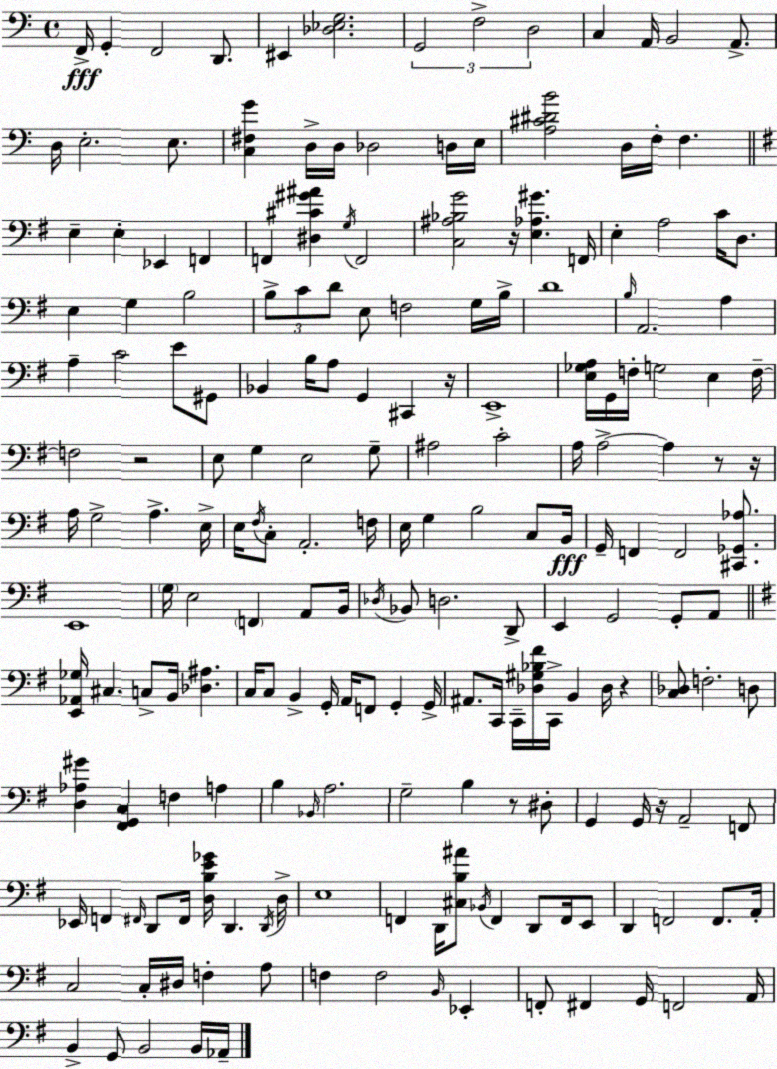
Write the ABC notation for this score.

X:1
T:
M:C
L:1/8
K:C clef=bass
!fff!!accent!F,,/2 .G,,2 F,,4 D,,3/2 | ^E,,2 [_D,_E,G,]6 | (3G,,4 !accent!F,4 D,4 | C,2 A,,/2 B,,4 !accent!A,,3/2 |
D,/2 .E,6 E,3/2 | [C,^F,G]2 !accent!D,/2 D,/2 _D,4 =D,/2 E,/2 | [A,^C^DB]4 =D,/2 .F,/2 F,3 ||
K:Em clef=bass
!tenuto!E,2 .E,2 _E,,2 =F,,2 | =F,,2 [^D,^C^G^A]2 {/=G,/2} =F,,4 | [C,^A,_B,G]4 z/2 [E,_A,^G]3 =F,,/2 | .E,2 A,4 C/2 D,3/2 |
E,2 G,2 B,4 | (3!accent!B, C D E, =F,4 G,/2 !accent!B,/2 | D8 | {B,/2} A,,6 A,2 |
!tenuto!A,2 C4 E ^G,, | _B,,2 =B,/2 A, G,,2 ^C,,2 z/2 | !accent!E,,8 | [E,_G,A,]/2 =G,,/2 .=F,/2 =G,4 E,2 !tenuto!=F,/2- |
=F,4 z4 | E, G,2 E,4 !tenuto!G, | ^A,4 .C4 | A,/2 !accent!A,4- A,2 z z/2 |
A,/2 !accent!G,4 !accent!A,3 !accent!E,/2 | E,/2 {/F,/2} .C, .A,,6 =F,/2 | E,/2 G,2 B,4 C, !fff!B,,/2 | !tenuto!G,,/2 =F,,2 =F,,4 [^C,,_G,,_A,]3/2 |
E,,8 | G,/2 E,4 =F,,2 A,, B,,/2 | {/_D,/2} _B,, =D,6 !accent!=D,, | E,,2 G,,4 .G,, A,, ||
K:Em clef=bass
[E,,_A,,_G,]/2 ^C,3 !accent!=C, B,,/2 [_D,^A,]3 | C,/2 C, !accent!B,,2 .G,,/2 A,,/2 =F,, .G,,2 !accent!G,,/2 | ^A,,3/2 C,,/2 !tenuto!C,,/2 [_D,^G,_B,F]/2 !accent!C,,/2 =B,,2 _D,/2 z2 | [C,_D,] .=F,6 =D, |
[D,_A,^G]2 [F,,=G,,C,]2 =F,2 =A,2 | B,2 {_B,,/2} A,6 | !tenuto!G,4 B,2 z .^D, | G,,2 G,,/2 z/2 !tenuto!A,,4 =F,, |
_E,,/2 =F,,2 {^F,,/2} D,, ^F,,/2 [D,B,=E_G]/2 D,,3 {/D,,/2} !accent!D,/2 | E,8 | =F,,2 D,,/2 [^C,B,^A] {/_B,,/2} =F,,2 D,, =F,,/2 E,, | D,,2 =F,,4 =F,,3/2 .A,,/2 |
C,4 .C,/2 ^D,/2 .=F,2 A, | =F,2 =F,4 {B,,/2} ._E,,2 | .=F,, ^F,,2 G,,/2 =F,,4 A,,/2 | !accent!B,,2 G,, B,,4 B,,/2 !tenuto!_A,,/2 |]